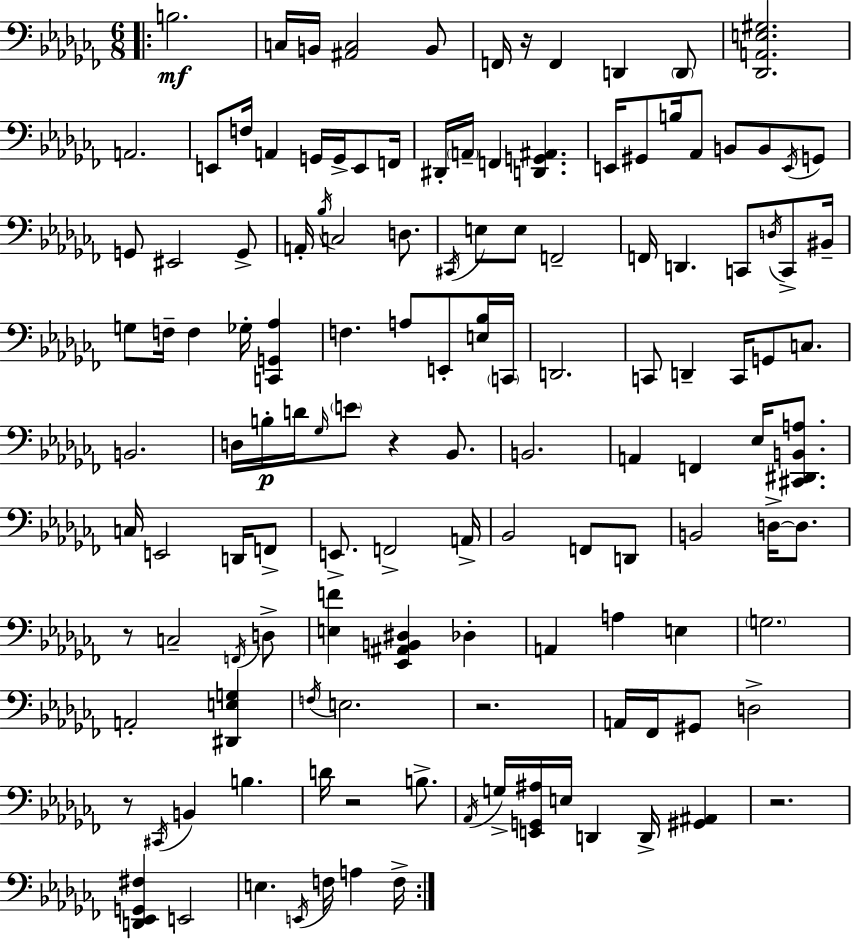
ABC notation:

X:1
T:
M:6/8
L:1/8
K:Abm clef=bass
|: !mf!=B,6 | =C,/2 =B,,/2 [^A,,=C,]4 =B,, | =F,,/2 z/2 =F,,2 =D,,2 =D,, | [D,,=A,,=E,^G,]6 |
=A,,6 | =E,, =F,/2 =A,,2 =G,,/2 !accent!=G,,/2 =E,, =F,,/2 | .^D,,/2 !tenuto!=A,,/2 =F,,2 [=D,,=G,,^A,,]3 | =E,,/2 ^G,, =B,/2 A,, =B,, =B,, {/=E,,/2} =G,, |
=G,, ^E,,4 !accent!=G,, | .=A,,/2 {/B,/2} =C,4 =D,3/2 | {/^C,,/2} =E, =E, !tenuto!=F,,4 | =F,,/2 =D,,3 =C,, {/=D,/2} !accent!=C,, !tenuto!^B,,/2 |
=G, !tenuto!=F,/2 =F,2 ._G,/2 [=C,,=G,,A,]2 | =F,3 =A, .=E,, [=E,B,]/2 =C,,/2 | =D,,6 | =C,, !tenuto!=D,,2 =C,,/2 =G,, =C,3/2 |
=B,,6 | =D,/2 !p!.=B,/2 =D/2 {G,/2} =E z2 _B,,3/2 | =B,,6 | =A,,2 =F,,2 E,/2 [^C,,^D,,=B,,=A,]3/2 |
=C,/2 =E,,4 =D,,/2 !accent!=F,, | !accent!=E,,3/2 !accent!=F,,4 !accent!=A,,/2 | B,,4 =F,, =D,, | =B,,4 !accent!=D,/2- =D,3/2 |
z !tenuto!=C,4 {/=F,,/2} !accent!=D, | [=E,=F]2 [_E,,^A,,=B,,^D,]2 ._D,2 | =A,,2 =A,2 =E,2 | =G,6 |
.=A,,4 [^D,,=E,=G,]2 | {/=F,/2} =E,6 | z6 | =A,,/2 F,,/2 ^G,, !accent!=D,4 |
z {/^C,,/2} =B,,2 =B,3 | =D/2 z4 !accent!=B,3/2 | {/A,,/2} !accent!=G,/2 [=E,,=G,,^A,]/2 =E,/2 =D,,2 !accent!=D,,/2 [^G,,^A,,]2 | z6 |
[=D,,E,,=G,,^F,]2 =E,,4 | =E,3 {/=E,,/2} =F,/2 =A,2 !accent!=F,/2 :|